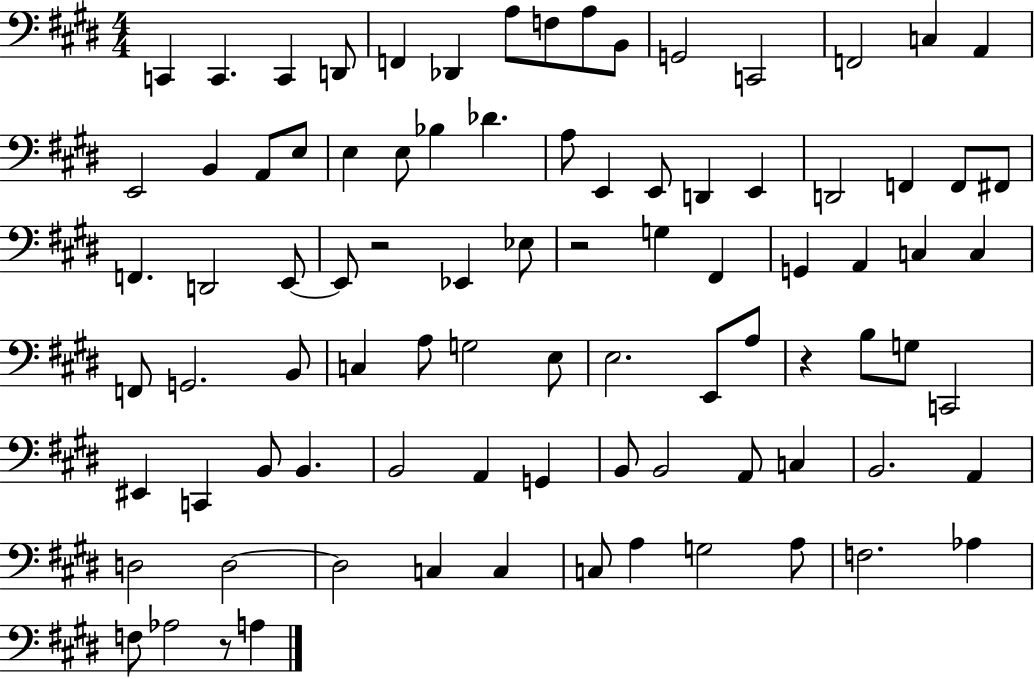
{
  \clef bass
  \numericTimeSignature
  \time 4/4
  \key e \major
  c,4 c,4. c,4 d,8 | f,4 des,4 a8 f8 a8 b,8 | g,2 c,2 | f,2 c4 a,4 | \break e,2 b,4 a,8 e8 | e4 e8 bes4 des'4. | a8 e,4 e,8 d,4 e,4 | d,2 f,4 f,8 fis,8 | \break f,4. d,2 e,8~ | e,8 r2 ees,4 ees8 | r2 g4 fis,4 | g,4 a,4 c4 c4 | \break f,8 g,2. b,8 | c4 a8 g2 e8 | e2. e,8 a8 | r4 b8 g8 c,2 | \break eis,4 c,4 b,8 b,4. | b,2 a,4 g,4 | b,8 b,2 a,8 c4 | b,2. a,4 | \break d2 d2~ | d2 c4 c4 | c8 a4 g2 a8 | f2. aes4 | \break f8 aes2 r8 a4 | \bar "|."
}